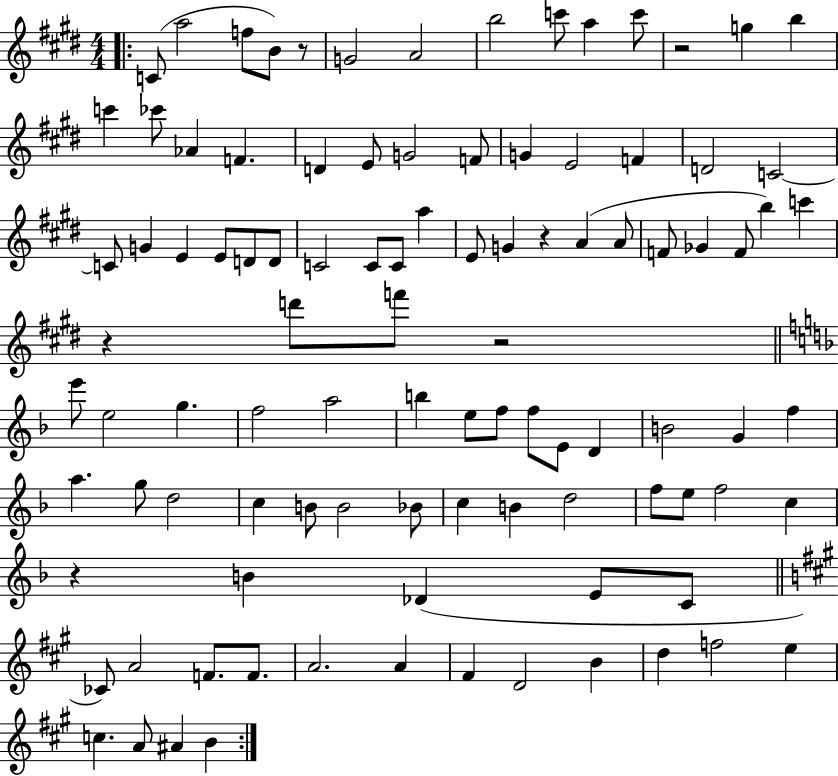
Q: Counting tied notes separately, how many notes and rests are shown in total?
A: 100